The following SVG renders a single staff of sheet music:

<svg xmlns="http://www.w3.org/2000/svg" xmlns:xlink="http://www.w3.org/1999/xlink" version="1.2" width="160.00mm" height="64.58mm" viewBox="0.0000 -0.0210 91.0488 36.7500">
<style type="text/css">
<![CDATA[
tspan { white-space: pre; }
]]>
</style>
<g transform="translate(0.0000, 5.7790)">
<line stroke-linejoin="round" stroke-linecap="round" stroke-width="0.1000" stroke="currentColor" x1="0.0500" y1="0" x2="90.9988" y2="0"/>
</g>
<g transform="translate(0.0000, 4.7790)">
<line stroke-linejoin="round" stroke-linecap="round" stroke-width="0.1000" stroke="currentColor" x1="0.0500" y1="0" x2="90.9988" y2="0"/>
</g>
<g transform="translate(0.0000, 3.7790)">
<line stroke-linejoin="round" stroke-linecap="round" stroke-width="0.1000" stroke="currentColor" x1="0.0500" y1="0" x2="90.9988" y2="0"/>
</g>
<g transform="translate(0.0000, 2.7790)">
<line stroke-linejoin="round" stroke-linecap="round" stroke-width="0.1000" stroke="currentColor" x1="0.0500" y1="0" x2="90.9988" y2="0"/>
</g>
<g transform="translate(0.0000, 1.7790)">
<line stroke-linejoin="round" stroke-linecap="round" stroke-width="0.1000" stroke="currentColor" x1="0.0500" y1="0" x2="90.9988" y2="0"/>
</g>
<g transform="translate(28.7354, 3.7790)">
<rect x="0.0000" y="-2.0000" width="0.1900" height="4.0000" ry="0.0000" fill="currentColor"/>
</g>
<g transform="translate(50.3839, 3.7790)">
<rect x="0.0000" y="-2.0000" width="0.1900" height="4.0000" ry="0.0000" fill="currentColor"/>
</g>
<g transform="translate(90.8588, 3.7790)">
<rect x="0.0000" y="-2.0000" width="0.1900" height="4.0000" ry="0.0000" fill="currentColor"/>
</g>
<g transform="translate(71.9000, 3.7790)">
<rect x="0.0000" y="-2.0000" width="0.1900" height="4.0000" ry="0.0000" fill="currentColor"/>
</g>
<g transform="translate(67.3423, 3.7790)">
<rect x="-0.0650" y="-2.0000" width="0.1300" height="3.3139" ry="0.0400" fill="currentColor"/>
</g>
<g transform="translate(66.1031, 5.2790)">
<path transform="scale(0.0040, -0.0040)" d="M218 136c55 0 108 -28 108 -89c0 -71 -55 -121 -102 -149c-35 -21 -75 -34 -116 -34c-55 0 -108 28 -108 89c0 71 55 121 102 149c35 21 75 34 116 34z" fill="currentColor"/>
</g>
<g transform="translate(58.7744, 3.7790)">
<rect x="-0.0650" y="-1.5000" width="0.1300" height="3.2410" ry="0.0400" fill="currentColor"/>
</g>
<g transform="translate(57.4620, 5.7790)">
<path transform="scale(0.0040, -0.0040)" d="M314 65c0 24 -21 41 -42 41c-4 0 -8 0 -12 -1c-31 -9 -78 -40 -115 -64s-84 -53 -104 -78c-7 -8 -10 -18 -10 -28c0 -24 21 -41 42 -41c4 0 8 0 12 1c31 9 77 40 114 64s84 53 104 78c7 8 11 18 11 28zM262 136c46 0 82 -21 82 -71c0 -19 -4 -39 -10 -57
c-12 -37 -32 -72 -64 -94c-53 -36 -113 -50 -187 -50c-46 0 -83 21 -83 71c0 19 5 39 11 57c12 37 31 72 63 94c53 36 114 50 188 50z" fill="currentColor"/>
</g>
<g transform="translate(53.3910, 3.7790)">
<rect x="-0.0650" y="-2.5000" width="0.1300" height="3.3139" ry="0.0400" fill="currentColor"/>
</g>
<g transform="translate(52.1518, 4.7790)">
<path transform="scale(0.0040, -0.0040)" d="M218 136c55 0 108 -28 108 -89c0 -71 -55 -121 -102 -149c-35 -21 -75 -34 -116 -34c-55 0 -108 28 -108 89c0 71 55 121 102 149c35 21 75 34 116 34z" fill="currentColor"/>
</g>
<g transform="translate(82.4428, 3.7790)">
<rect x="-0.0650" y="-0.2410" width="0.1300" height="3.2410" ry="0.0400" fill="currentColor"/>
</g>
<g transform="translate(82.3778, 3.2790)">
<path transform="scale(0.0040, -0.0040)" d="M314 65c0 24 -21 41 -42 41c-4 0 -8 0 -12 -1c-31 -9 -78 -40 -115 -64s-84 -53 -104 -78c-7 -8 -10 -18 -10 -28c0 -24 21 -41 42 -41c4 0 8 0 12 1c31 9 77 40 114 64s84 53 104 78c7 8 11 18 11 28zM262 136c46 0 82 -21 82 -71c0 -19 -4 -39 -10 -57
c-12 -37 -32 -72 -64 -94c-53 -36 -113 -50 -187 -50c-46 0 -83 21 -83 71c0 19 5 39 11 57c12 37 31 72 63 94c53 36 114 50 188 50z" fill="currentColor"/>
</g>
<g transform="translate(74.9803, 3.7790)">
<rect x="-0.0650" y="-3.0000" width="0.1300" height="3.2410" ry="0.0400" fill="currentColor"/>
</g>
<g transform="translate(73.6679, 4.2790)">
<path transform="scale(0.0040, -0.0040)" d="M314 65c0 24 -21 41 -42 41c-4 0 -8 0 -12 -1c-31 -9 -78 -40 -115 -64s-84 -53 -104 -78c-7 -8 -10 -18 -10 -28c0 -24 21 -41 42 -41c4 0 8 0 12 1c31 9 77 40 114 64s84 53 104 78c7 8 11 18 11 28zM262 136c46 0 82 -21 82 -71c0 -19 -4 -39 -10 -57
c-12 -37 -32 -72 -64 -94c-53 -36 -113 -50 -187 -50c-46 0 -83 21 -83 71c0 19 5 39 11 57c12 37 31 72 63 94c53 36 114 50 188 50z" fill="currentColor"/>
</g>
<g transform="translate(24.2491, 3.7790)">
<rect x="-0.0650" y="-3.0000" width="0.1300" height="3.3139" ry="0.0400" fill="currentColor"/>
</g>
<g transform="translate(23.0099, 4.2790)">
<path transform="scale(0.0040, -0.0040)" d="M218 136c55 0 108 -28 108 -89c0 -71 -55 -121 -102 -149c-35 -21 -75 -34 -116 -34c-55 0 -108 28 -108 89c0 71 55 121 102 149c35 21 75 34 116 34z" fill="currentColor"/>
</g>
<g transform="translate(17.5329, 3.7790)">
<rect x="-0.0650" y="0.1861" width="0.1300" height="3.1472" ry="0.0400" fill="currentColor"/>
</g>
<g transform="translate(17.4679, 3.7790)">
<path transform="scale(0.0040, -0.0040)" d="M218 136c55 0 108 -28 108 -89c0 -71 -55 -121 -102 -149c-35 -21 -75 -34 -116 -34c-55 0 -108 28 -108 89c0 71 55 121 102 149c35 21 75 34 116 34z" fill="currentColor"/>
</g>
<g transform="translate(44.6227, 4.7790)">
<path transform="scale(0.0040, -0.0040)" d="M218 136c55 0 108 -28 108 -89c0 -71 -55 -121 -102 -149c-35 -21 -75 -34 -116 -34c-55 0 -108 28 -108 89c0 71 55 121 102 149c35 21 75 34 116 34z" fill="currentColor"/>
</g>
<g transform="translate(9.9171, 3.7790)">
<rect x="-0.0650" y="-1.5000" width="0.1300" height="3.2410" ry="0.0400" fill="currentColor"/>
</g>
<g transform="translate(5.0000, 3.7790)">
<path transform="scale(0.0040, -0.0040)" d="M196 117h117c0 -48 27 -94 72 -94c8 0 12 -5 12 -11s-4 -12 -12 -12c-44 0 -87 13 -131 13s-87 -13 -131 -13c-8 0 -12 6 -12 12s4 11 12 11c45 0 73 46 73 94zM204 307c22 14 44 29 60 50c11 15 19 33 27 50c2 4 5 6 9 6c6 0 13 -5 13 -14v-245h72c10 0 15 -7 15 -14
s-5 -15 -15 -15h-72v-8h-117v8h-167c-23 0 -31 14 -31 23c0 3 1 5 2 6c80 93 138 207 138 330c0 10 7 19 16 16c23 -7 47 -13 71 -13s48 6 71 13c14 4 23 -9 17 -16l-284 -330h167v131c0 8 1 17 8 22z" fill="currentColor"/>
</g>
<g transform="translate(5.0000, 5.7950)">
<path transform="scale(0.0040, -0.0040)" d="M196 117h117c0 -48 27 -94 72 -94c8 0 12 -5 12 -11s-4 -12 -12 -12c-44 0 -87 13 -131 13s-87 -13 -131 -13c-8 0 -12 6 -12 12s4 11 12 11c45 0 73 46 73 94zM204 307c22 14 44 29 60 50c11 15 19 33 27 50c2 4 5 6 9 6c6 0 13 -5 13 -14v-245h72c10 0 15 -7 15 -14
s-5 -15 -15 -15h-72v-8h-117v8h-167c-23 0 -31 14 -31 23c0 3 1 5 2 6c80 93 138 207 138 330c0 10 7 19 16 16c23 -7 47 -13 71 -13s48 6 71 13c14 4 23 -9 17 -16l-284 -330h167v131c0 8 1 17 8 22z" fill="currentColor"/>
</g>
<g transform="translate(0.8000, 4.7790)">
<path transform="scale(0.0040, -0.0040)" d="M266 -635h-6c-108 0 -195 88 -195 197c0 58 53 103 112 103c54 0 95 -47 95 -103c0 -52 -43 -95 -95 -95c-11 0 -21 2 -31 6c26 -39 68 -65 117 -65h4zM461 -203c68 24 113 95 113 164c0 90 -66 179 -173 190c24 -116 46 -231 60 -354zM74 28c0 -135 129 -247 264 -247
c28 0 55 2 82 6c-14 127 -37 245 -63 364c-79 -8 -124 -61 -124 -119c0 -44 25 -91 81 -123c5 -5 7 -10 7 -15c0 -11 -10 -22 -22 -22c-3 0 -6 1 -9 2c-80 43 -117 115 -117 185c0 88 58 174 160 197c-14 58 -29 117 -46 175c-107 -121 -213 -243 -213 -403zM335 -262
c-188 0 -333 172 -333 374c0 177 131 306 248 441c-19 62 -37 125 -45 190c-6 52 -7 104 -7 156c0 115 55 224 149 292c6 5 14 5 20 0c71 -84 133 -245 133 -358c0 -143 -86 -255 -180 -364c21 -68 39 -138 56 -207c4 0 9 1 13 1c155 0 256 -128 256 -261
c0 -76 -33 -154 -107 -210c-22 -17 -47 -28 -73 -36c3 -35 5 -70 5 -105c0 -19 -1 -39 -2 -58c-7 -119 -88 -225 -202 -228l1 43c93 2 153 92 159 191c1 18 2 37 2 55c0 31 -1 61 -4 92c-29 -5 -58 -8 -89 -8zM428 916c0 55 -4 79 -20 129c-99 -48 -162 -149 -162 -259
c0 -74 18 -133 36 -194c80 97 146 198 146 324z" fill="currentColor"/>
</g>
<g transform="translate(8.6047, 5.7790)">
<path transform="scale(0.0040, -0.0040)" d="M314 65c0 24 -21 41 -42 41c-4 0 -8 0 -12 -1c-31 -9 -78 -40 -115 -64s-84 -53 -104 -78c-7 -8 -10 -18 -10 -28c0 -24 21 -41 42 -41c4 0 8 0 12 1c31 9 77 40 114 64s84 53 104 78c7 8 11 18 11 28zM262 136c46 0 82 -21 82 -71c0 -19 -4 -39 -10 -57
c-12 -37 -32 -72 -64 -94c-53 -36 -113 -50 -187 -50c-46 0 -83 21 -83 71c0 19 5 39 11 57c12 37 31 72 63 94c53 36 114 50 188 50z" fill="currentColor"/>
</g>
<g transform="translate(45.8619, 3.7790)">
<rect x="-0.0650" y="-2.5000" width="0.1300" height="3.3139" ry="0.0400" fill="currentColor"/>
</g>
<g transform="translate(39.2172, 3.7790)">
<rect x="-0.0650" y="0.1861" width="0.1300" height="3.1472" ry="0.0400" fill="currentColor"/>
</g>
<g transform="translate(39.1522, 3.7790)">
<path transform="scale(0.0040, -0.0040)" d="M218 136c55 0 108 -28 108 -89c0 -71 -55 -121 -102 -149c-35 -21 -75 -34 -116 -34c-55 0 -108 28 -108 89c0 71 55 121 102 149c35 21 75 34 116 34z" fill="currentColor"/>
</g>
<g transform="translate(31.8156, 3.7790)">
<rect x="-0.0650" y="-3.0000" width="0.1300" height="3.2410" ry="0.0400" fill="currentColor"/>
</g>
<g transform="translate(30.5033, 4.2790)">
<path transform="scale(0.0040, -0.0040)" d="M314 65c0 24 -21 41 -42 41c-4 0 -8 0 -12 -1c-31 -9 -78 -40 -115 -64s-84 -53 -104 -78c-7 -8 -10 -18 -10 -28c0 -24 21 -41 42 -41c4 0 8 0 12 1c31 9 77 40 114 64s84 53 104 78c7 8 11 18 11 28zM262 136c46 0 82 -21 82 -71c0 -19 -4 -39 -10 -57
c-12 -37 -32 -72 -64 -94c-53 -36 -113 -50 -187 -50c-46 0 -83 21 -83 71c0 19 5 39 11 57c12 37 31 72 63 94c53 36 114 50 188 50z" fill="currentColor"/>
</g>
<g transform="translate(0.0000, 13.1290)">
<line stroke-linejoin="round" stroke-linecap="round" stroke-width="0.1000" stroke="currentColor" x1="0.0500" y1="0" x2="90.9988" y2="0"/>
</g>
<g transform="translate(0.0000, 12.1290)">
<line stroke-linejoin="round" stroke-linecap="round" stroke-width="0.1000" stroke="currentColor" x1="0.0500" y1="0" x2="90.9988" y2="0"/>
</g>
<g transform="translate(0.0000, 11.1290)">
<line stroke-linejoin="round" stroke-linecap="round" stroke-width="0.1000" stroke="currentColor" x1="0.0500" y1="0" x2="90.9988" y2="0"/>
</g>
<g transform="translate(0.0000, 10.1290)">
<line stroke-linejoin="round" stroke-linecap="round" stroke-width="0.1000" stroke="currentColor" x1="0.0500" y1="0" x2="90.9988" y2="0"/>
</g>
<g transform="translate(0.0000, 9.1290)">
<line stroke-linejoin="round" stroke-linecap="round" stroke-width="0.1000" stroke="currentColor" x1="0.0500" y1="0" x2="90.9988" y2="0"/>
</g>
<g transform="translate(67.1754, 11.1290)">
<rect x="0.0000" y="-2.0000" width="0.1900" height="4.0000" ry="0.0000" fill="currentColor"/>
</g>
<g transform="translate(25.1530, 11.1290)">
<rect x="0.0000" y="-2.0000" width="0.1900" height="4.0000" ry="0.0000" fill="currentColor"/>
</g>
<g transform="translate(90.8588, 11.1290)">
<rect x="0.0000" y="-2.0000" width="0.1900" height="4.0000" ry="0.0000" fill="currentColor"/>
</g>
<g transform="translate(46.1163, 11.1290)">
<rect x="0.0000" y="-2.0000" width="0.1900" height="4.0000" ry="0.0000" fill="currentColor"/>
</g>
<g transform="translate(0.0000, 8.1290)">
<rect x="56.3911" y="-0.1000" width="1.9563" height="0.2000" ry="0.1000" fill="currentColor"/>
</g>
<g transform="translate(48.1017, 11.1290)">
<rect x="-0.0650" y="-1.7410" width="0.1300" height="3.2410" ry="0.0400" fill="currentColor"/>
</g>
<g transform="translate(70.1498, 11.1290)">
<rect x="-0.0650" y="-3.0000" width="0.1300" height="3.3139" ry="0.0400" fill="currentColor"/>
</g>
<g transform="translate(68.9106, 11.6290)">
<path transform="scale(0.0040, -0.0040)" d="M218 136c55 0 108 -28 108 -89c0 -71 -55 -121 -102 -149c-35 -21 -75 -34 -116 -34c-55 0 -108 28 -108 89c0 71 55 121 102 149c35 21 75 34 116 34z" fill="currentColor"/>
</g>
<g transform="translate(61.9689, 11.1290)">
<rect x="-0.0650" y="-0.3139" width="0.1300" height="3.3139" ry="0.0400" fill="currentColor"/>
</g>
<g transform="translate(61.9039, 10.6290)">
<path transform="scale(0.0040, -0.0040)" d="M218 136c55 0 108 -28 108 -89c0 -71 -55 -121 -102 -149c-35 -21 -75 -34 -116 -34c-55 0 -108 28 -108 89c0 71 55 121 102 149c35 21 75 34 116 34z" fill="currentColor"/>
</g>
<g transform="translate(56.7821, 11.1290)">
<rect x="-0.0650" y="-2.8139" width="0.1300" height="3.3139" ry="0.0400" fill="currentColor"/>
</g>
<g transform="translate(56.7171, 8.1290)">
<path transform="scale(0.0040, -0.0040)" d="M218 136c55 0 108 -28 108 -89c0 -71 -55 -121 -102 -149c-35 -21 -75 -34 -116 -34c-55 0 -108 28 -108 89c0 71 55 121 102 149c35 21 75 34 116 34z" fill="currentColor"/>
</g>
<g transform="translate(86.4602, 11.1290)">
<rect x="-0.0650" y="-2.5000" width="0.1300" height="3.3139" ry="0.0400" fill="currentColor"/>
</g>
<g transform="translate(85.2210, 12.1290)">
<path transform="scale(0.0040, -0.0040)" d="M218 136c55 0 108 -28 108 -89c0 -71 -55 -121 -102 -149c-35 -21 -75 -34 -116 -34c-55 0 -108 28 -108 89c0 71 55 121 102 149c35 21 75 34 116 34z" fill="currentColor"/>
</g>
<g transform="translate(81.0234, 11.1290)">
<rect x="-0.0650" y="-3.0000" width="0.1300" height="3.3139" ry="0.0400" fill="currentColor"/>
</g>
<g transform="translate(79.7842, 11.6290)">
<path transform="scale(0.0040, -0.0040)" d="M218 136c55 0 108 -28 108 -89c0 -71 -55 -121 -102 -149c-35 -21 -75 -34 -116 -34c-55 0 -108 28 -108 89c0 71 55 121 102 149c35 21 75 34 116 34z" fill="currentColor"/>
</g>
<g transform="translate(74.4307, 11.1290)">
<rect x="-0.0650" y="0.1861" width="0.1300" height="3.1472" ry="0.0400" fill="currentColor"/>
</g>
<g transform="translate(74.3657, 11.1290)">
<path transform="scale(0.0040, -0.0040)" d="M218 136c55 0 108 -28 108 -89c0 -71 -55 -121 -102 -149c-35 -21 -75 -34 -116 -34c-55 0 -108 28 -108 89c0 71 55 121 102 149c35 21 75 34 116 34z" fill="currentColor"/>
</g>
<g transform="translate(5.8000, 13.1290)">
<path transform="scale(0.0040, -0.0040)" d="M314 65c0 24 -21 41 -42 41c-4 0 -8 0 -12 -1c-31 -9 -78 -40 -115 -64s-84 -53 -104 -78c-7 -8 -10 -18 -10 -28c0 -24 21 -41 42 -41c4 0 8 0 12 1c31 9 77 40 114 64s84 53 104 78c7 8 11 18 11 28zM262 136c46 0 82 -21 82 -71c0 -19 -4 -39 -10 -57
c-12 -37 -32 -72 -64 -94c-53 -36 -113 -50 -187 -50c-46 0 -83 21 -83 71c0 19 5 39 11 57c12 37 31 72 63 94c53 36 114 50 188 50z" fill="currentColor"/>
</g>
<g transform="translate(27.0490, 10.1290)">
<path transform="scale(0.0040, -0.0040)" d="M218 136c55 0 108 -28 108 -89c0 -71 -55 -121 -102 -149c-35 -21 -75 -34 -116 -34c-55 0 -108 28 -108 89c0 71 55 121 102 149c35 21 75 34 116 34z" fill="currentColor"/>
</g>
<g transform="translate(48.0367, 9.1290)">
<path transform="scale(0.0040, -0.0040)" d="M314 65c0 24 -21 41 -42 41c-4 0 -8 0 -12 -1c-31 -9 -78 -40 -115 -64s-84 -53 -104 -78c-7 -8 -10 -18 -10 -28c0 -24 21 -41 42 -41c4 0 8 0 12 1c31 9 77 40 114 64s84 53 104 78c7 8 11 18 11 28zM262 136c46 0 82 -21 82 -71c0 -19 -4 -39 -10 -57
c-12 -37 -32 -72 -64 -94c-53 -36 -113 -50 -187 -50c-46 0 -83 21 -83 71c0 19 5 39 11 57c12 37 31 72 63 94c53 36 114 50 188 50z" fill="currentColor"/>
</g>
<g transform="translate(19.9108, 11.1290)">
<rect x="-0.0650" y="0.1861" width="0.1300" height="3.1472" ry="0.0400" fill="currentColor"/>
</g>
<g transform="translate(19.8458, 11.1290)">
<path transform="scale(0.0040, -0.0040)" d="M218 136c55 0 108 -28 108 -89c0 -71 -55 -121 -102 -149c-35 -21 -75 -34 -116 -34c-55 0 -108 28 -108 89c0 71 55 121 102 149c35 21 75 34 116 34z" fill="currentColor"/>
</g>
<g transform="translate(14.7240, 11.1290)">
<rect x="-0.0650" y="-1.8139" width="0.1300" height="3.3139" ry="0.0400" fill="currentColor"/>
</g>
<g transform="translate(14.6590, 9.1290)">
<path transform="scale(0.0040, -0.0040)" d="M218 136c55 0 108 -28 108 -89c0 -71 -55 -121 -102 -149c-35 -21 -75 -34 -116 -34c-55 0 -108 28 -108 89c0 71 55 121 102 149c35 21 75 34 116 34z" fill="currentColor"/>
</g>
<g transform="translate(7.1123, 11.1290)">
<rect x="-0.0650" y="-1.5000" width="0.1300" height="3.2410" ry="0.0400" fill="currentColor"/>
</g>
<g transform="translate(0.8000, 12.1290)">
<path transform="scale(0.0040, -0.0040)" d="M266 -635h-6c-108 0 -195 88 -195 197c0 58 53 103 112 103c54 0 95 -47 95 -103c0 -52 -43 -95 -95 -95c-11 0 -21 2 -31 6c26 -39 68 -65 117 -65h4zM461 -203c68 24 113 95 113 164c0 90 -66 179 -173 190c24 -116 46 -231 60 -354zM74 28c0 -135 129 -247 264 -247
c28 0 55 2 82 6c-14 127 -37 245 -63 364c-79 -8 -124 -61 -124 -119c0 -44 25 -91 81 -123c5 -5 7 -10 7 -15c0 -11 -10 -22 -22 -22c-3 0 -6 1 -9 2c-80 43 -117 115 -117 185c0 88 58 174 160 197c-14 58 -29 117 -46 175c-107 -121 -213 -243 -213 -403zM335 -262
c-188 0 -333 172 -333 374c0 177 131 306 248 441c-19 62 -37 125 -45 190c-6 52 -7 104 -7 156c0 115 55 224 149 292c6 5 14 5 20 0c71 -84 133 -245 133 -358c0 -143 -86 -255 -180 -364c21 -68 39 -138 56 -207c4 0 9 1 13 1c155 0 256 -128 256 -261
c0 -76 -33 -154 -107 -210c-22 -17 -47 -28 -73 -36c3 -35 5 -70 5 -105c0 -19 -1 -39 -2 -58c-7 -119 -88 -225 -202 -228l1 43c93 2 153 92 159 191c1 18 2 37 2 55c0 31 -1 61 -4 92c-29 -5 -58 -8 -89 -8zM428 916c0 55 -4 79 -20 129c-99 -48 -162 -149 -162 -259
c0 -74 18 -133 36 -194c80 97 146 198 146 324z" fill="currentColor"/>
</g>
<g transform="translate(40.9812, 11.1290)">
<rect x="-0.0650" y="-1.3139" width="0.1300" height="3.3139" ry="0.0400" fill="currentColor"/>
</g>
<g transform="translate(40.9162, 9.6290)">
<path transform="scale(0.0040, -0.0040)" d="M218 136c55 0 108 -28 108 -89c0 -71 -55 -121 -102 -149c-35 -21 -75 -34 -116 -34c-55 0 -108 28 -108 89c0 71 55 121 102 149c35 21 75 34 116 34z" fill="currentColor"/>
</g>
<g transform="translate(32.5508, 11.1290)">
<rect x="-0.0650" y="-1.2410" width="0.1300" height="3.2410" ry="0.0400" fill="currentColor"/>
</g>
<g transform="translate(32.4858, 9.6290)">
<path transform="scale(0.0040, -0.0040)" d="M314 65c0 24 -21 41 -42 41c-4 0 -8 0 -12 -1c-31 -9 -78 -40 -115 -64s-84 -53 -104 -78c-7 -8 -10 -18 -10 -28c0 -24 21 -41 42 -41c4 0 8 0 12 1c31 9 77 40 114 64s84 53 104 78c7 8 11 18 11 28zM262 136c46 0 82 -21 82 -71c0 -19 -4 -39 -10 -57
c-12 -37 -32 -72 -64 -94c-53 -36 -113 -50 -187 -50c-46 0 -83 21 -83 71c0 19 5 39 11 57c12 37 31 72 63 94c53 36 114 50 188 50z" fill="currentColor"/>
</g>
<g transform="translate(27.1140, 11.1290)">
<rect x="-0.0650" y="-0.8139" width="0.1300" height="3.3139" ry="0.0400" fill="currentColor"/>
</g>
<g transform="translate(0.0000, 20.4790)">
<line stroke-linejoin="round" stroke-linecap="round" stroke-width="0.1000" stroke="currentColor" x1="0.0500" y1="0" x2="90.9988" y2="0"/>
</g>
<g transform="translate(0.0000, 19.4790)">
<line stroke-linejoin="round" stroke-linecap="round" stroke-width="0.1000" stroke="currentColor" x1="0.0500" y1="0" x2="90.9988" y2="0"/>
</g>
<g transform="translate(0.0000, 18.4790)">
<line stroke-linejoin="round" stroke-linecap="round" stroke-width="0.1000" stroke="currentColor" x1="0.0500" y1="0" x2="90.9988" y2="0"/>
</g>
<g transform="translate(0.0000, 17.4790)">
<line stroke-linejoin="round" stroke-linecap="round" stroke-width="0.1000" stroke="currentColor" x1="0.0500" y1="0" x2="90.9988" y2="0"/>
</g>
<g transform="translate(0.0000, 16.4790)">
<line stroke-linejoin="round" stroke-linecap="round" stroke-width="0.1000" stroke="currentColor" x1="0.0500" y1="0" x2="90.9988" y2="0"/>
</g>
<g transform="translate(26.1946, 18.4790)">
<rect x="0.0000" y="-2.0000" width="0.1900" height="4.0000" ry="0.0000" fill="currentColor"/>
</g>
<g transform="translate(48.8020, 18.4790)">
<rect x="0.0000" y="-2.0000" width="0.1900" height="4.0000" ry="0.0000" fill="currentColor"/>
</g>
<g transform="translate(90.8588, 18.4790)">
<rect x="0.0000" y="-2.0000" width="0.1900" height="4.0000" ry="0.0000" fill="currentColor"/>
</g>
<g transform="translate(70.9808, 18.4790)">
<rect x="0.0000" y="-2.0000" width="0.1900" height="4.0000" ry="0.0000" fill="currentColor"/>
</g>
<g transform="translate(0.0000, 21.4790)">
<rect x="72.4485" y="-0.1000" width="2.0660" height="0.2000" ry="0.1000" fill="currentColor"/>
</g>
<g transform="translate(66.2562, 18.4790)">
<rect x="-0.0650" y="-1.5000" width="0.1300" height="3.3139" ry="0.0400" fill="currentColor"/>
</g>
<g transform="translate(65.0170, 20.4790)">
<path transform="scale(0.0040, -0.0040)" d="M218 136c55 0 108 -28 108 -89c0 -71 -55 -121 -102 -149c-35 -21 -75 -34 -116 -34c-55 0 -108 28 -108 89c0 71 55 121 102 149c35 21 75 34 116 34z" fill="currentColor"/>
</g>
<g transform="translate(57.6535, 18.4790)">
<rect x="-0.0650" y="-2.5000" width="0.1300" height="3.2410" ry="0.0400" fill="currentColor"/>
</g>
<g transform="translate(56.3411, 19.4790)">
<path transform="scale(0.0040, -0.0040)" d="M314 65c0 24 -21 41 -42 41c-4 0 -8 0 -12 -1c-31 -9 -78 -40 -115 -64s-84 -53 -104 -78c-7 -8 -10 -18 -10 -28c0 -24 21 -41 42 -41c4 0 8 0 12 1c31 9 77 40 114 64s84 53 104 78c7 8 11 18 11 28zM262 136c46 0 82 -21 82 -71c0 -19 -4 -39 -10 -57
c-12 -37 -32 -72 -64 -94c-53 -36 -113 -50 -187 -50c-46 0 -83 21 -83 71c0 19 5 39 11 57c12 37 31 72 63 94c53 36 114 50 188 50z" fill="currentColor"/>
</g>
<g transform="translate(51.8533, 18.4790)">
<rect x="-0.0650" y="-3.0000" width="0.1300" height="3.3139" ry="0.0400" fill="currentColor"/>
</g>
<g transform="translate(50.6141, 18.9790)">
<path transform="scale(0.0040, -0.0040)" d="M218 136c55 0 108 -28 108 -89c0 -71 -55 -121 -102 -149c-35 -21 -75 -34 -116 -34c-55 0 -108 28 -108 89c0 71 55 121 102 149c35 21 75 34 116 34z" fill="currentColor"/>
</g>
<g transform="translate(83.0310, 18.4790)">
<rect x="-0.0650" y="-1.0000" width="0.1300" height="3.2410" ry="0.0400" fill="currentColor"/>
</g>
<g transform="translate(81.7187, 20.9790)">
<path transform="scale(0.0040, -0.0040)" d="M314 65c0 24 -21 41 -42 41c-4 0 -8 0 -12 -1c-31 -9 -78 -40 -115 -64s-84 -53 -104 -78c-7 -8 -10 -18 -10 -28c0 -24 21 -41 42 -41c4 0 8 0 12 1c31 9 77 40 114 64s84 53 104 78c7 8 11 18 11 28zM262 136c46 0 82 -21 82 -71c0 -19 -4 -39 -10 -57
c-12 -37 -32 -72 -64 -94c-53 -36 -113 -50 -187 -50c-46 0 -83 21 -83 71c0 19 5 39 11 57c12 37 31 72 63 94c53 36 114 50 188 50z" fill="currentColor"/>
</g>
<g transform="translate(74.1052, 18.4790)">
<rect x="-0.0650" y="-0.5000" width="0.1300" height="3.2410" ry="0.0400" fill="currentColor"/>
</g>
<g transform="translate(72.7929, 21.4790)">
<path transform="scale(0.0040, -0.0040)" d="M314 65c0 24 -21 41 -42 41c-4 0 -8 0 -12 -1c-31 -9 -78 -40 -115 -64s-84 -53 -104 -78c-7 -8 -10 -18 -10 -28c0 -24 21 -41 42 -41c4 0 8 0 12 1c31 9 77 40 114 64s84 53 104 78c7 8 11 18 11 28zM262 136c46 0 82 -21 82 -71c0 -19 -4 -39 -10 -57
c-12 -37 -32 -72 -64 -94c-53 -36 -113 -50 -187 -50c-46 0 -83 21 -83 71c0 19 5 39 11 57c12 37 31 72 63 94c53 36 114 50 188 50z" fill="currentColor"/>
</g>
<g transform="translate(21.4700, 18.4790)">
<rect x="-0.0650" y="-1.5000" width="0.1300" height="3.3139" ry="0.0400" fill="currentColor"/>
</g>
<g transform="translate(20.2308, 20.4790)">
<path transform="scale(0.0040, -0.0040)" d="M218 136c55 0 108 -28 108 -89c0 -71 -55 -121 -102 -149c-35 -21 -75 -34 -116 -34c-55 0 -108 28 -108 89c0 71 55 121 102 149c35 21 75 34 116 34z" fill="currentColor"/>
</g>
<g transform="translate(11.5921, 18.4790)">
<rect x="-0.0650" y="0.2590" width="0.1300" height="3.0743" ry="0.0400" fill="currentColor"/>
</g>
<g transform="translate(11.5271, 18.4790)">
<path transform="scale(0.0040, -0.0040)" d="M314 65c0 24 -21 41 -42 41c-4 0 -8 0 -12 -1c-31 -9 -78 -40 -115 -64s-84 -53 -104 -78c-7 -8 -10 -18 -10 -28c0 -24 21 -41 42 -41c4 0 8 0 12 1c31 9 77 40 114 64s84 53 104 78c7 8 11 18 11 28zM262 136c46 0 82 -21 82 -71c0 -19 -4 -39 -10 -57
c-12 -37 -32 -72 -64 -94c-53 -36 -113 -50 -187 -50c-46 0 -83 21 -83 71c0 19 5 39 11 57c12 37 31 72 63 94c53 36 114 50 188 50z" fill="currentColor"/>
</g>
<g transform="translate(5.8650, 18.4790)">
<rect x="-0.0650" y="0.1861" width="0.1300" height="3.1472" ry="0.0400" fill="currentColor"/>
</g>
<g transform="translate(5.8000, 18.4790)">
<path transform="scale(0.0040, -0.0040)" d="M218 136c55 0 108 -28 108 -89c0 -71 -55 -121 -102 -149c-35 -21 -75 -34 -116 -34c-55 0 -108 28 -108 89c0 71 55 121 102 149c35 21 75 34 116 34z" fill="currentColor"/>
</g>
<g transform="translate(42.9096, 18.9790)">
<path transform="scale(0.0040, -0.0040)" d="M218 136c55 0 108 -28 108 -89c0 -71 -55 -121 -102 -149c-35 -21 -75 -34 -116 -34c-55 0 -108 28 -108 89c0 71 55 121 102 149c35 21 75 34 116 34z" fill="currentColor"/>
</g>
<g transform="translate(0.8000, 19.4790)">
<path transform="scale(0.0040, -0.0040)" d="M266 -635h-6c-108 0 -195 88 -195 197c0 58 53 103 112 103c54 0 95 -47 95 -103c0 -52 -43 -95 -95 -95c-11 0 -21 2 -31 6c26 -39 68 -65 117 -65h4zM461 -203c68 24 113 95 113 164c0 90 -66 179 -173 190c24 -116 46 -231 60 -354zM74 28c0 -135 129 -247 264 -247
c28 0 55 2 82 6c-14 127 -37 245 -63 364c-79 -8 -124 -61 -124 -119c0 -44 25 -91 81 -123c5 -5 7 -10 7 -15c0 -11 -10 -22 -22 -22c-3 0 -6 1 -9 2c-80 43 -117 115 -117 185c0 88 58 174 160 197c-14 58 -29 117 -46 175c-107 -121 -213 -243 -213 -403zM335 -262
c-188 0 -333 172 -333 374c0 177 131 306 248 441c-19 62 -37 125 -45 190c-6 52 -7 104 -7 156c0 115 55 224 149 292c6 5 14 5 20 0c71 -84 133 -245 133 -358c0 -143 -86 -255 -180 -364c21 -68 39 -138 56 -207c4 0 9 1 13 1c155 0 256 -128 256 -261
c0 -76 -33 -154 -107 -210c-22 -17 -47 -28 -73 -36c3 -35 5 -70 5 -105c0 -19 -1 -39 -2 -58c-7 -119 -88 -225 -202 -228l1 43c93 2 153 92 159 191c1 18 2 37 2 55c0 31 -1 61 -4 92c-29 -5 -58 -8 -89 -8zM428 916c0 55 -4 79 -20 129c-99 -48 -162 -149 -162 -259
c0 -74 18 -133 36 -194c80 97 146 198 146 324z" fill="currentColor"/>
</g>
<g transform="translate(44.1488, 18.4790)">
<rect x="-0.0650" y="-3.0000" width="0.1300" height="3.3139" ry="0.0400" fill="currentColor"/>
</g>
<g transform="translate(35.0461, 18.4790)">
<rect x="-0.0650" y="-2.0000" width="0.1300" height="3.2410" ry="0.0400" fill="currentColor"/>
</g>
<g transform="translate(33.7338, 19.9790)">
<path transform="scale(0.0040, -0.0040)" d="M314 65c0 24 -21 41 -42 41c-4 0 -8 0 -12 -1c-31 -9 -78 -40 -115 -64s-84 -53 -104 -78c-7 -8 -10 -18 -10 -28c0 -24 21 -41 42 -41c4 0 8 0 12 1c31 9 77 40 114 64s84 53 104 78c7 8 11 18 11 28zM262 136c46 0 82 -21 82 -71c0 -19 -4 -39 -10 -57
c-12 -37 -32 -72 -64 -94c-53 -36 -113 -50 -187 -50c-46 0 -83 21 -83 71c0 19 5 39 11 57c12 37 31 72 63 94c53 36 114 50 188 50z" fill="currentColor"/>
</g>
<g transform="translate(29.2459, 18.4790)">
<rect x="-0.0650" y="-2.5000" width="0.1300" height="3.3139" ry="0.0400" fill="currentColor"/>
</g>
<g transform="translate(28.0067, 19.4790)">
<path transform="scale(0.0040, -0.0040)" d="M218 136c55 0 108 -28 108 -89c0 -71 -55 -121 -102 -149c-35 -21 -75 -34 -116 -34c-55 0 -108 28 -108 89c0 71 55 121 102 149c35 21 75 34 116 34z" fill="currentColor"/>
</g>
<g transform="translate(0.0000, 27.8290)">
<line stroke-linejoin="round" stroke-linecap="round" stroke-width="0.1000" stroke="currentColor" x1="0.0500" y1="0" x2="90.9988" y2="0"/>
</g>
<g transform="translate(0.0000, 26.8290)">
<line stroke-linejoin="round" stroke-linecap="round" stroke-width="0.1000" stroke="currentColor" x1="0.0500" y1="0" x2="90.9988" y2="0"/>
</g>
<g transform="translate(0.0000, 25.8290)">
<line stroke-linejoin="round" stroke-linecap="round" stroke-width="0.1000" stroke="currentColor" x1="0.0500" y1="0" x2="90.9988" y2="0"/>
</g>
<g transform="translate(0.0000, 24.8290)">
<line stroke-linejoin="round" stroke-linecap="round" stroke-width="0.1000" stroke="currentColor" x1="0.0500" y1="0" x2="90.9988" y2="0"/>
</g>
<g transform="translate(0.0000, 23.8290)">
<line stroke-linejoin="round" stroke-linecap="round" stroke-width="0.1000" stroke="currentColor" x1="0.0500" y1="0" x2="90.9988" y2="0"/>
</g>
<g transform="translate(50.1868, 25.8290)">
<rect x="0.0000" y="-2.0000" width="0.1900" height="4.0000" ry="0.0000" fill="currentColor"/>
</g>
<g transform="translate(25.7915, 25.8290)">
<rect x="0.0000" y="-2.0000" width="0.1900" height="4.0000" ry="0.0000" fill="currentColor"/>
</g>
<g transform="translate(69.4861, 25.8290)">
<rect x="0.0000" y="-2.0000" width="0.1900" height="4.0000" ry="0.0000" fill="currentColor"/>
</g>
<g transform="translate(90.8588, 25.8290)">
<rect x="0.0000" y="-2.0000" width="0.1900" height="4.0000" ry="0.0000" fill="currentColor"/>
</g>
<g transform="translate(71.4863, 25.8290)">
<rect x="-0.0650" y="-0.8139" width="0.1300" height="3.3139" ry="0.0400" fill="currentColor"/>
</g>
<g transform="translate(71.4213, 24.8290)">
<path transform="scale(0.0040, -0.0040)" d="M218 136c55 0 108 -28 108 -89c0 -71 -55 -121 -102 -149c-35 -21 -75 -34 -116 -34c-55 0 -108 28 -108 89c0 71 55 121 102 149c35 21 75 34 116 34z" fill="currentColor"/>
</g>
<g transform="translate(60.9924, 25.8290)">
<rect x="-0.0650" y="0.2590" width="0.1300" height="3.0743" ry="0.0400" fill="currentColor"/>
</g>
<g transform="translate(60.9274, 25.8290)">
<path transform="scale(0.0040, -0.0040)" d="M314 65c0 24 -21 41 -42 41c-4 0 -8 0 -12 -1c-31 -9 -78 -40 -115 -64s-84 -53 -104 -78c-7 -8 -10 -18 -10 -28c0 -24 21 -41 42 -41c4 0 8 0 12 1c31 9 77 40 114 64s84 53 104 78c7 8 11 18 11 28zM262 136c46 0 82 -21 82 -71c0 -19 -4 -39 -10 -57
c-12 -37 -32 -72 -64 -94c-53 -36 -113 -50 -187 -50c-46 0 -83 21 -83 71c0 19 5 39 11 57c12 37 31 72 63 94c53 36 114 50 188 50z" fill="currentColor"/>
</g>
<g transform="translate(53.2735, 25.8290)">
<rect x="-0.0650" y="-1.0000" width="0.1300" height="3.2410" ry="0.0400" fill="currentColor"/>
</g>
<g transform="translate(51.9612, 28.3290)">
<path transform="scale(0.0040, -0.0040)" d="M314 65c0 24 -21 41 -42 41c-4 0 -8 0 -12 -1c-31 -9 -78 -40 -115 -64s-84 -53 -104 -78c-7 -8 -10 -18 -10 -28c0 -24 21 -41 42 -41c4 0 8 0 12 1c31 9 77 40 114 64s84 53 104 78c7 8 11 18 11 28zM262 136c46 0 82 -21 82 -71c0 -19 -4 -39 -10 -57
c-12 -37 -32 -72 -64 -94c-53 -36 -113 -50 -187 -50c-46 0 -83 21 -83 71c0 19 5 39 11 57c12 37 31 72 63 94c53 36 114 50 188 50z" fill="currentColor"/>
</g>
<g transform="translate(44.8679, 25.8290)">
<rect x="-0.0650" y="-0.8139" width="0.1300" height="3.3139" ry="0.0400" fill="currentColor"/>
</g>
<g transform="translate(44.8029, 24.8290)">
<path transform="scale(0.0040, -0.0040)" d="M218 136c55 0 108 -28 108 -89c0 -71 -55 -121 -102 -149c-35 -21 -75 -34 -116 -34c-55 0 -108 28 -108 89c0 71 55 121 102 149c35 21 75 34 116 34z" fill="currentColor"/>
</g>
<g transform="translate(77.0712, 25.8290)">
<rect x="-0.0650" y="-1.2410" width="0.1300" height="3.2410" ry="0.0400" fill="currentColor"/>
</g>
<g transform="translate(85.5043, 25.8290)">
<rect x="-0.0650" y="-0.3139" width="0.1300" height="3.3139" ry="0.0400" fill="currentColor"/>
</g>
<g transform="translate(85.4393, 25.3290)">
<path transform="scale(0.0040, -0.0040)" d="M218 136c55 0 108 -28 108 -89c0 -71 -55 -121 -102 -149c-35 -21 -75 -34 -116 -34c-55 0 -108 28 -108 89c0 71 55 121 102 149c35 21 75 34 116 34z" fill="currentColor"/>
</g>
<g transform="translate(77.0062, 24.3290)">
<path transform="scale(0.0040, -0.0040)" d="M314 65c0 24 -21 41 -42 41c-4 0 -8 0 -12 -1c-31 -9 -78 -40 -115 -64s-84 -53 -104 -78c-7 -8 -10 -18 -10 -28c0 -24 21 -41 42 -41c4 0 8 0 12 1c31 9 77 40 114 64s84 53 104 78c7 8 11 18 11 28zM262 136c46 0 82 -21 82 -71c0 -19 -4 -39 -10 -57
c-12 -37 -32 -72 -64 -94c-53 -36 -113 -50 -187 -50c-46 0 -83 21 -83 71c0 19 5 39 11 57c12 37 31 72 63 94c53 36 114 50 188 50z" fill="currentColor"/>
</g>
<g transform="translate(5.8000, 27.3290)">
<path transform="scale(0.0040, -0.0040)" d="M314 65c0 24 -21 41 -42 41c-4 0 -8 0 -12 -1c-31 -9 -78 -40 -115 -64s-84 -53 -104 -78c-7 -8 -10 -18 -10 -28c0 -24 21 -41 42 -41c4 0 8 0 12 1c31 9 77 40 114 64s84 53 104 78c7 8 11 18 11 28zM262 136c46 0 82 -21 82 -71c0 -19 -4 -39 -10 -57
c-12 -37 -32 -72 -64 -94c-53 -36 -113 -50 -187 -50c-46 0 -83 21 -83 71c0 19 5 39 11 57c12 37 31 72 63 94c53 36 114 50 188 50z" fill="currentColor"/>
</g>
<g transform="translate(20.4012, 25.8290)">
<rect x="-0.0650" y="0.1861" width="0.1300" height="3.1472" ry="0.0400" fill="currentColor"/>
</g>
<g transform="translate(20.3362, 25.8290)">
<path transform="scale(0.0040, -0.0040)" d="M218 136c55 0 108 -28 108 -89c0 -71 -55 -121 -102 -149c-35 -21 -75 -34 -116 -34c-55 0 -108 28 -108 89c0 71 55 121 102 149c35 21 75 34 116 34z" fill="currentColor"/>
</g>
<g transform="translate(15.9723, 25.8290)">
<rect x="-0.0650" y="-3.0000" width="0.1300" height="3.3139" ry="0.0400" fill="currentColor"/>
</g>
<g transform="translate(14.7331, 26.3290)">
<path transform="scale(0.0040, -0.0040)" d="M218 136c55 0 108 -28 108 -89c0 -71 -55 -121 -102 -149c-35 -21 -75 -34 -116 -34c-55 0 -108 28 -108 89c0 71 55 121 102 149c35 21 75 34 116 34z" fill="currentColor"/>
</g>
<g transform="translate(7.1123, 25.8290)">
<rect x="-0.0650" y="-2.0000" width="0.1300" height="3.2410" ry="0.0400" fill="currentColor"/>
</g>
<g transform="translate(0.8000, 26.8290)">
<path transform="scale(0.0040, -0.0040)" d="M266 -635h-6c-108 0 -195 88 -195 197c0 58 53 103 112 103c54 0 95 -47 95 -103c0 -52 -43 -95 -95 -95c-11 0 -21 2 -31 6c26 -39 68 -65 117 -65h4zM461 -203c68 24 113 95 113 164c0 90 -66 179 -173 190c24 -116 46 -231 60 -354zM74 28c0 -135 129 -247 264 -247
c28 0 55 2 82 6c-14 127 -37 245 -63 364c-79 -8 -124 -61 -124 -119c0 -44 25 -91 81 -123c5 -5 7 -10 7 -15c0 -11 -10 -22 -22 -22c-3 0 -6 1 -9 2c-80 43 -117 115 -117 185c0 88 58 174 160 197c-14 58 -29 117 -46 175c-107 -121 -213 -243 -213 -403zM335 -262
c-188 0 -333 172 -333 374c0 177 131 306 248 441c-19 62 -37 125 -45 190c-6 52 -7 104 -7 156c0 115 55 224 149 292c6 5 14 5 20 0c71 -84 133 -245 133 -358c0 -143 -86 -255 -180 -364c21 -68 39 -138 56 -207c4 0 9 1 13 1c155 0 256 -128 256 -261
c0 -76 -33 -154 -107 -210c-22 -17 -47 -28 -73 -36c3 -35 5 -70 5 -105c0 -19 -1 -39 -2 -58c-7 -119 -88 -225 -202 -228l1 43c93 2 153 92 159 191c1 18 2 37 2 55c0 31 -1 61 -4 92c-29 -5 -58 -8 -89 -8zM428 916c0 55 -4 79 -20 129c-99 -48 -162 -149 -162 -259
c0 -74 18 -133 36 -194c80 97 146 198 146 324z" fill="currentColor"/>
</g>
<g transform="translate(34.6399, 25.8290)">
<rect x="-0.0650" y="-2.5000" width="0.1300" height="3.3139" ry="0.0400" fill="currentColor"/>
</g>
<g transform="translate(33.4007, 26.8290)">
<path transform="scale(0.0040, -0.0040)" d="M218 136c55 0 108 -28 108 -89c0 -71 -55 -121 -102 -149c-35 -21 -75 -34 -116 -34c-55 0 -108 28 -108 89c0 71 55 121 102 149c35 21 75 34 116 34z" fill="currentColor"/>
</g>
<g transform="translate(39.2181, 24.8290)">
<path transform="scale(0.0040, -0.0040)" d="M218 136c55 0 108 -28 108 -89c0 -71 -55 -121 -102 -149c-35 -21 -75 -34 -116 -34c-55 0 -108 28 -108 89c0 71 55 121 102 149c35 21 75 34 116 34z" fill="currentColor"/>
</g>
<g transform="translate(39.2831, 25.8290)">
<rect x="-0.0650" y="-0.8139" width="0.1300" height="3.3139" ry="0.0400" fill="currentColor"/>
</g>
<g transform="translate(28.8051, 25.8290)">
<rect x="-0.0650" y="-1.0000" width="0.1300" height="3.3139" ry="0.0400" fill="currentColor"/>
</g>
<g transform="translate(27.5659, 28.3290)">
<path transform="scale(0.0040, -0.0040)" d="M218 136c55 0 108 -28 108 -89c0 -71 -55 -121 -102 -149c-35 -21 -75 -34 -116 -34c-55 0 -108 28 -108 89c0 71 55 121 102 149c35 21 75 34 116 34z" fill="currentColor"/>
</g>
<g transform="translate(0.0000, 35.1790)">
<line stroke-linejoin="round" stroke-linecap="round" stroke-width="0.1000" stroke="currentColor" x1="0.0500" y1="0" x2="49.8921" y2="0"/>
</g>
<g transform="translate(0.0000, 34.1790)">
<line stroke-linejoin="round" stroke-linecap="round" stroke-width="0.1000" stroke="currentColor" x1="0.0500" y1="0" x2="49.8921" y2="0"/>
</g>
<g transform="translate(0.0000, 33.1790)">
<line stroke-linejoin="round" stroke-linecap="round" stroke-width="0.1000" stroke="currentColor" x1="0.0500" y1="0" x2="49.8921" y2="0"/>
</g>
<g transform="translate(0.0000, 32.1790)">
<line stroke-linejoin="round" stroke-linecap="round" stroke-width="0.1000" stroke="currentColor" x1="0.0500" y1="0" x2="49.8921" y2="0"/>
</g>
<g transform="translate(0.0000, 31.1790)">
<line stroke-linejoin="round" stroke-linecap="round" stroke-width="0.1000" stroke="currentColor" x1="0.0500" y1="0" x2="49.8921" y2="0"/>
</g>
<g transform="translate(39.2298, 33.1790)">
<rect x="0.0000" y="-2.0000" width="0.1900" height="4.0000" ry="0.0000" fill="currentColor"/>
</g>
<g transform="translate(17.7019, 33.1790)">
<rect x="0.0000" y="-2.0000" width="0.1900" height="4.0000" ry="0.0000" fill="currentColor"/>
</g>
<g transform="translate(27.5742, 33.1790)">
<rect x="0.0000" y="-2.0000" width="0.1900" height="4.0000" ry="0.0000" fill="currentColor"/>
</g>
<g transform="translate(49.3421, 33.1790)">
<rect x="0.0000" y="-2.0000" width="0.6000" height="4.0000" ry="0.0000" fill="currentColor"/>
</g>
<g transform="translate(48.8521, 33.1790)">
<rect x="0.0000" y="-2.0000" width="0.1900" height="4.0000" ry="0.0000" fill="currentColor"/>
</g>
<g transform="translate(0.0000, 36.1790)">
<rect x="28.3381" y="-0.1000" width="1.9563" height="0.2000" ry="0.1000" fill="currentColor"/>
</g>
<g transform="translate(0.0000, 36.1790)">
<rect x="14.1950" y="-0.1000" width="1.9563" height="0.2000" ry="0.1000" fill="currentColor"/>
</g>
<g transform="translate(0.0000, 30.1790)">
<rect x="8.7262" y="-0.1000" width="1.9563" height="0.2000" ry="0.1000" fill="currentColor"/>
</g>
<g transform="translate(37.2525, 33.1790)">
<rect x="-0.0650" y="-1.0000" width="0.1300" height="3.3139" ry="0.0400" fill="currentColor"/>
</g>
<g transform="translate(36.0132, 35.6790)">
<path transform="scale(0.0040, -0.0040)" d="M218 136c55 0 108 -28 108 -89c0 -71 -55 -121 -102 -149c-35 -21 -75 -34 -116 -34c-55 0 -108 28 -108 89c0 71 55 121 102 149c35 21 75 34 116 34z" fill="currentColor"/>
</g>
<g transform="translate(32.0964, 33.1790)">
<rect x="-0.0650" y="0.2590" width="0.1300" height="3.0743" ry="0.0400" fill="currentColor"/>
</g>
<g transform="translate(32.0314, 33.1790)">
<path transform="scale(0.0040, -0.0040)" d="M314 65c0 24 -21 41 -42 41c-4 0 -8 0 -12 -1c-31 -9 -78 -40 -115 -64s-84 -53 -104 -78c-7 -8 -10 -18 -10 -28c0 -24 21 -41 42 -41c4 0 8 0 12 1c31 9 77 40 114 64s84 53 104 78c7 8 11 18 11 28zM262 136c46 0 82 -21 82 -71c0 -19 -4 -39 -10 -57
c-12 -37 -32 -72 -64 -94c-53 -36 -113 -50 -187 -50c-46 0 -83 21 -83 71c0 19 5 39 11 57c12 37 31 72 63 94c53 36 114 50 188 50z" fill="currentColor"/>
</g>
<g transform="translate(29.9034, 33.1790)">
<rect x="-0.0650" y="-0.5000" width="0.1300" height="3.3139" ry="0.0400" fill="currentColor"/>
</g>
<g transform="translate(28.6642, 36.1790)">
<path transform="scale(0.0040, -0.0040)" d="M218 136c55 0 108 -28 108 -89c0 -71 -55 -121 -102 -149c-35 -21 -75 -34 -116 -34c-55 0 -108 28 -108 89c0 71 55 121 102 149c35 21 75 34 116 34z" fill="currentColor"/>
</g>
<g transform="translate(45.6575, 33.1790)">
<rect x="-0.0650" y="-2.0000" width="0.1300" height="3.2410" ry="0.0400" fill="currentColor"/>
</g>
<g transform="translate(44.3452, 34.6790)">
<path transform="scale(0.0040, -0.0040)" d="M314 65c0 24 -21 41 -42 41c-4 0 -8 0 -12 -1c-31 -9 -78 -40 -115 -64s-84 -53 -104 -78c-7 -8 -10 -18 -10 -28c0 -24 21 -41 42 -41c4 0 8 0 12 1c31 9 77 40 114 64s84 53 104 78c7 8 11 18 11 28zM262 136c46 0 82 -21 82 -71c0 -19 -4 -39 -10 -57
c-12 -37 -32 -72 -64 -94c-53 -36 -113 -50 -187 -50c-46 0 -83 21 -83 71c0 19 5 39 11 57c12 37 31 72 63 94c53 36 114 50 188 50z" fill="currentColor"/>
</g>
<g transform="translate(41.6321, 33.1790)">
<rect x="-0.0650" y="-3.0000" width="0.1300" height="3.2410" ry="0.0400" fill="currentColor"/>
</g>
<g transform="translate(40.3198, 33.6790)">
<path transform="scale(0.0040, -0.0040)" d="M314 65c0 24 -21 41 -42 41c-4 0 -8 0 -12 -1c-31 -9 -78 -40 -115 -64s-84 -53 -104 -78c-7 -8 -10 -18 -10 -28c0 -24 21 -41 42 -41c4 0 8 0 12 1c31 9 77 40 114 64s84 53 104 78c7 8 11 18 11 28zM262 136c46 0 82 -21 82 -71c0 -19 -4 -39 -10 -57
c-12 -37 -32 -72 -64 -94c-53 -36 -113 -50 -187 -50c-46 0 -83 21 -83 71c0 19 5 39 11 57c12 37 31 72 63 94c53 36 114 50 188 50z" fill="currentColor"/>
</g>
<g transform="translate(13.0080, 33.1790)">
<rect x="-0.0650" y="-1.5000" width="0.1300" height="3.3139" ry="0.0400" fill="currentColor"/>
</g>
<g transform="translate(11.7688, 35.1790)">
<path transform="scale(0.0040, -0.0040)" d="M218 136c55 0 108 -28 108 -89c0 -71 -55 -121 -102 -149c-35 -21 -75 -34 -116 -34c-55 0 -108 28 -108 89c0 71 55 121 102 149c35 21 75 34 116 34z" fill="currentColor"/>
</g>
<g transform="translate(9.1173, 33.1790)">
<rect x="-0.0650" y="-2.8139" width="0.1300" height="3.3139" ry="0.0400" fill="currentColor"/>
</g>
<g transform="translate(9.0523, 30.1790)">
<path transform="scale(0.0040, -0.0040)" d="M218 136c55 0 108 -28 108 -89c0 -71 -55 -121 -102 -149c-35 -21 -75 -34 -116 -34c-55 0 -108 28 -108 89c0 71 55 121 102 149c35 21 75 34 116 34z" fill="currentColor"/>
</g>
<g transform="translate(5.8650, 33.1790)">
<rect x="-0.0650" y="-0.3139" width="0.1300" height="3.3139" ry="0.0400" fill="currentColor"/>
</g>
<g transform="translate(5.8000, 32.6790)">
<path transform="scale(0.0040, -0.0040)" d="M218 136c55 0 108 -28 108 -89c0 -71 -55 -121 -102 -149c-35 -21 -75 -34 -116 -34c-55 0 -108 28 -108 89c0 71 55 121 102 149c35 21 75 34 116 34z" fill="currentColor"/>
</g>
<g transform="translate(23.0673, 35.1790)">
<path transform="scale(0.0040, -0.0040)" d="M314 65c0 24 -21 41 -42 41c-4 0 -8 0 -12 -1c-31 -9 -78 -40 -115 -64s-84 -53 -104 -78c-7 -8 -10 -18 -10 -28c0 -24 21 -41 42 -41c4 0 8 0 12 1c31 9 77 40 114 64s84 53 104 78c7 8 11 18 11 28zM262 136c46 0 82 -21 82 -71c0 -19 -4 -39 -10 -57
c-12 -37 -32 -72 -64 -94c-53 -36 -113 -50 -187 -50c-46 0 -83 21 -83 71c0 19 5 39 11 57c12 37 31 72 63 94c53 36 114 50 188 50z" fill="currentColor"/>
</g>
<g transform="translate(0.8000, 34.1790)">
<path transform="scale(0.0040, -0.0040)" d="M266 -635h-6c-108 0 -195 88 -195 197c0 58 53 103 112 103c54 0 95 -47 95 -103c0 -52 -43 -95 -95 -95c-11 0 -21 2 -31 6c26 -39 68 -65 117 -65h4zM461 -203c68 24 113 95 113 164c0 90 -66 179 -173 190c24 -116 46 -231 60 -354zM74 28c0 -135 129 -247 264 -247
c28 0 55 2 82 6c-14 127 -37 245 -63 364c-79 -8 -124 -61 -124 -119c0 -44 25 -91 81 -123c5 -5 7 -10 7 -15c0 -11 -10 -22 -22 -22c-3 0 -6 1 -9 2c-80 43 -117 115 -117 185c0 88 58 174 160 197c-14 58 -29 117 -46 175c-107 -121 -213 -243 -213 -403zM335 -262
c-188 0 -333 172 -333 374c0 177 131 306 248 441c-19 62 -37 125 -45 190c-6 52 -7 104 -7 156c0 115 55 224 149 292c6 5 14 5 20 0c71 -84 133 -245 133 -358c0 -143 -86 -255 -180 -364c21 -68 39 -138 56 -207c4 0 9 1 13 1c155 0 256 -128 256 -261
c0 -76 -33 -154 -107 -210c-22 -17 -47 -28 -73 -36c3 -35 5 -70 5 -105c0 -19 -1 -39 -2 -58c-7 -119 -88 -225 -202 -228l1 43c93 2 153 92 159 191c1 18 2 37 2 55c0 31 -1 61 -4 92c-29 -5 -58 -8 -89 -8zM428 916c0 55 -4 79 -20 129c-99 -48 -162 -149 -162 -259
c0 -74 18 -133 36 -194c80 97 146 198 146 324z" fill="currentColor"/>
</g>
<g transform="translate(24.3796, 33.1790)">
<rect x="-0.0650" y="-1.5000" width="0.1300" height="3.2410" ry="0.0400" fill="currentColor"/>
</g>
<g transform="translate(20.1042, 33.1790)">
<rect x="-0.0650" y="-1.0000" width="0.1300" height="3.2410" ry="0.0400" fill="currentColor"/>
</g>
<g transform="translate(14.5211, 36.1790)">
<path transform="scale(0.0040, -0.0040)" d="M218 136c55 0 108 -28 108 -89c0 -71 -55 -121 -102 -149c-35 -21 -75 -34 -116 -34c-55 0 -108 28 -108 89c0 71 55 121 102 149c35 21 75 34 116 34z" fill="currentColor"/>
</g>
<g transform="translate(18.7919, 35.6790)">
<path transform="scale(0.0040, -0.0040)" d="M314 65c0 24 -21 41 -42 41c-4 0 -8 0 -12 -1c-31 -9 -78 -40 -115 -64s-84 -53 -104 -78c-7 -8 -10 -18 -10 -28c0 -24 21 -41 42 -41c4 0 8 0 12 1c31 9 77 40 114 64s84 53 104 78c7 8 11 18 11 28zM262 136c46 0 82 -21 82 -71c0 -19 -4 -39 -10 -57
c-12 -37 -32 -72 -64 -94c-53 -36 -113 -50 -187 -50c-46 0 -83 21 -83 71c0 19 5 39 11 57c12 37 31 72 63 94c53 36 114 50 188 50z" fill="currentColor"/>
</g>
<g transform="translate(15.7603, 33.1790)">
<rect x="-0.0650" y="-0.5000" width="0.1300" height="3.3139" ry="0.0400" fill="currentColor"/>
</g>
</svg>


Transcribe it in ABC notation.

X:1
T:
M:4/4
L:1/8
K:C
E4 B2 A2 | A4 B2 G2 | G2 E4 F2 | A4 c4 |
E4 f2 B2 | d2 e4 e2 | f4 a2 c2 | A2 B2 A2 G2 |
B2 B4 E2 | G2 F4 A2 | A2 G4 E2 | C4 D4 |
F4 A2 B2 | D2 G2 d2 d2 | D4 B4 | d2 e4 c2 |
c2 a2 E2 C2 | D4 E4 | C2 B4 D2 | A4 F4 |]